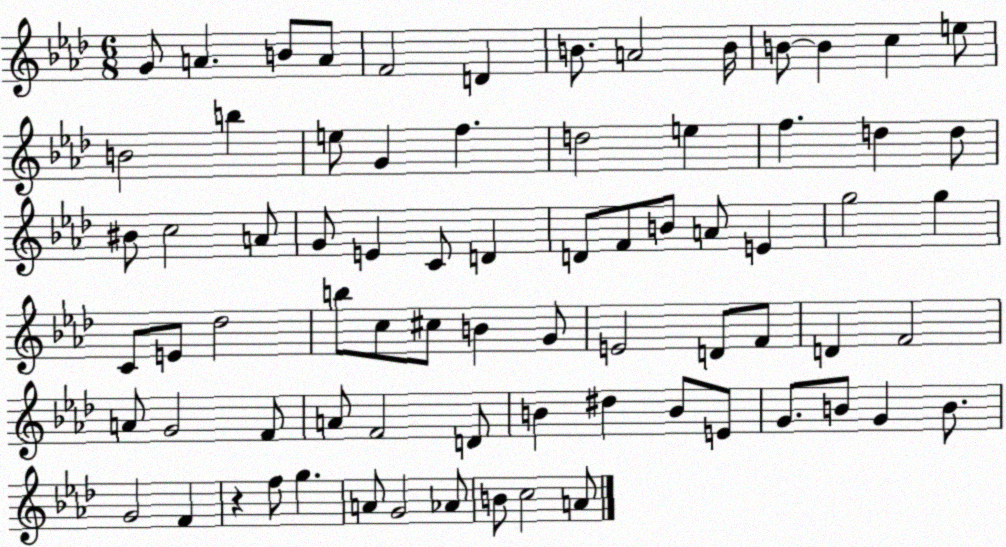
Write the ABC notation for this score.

X:1
T:
M:6/8
L:1/8
K:Ab
G =A3 =B =A | F4 =D2 | =B3/2 =A4 =B/2 | =B- =B2 c2 =e |
=B4 =b2 | =e G2 f3 | =d4 =e2 | f3 =d2 =d |
^B c4 =A | G =E2 C =D2 | =D F =B =A =E2 | g4 g2 |
C =E d4 | =b c ^c =B2 G | =E4 =D F | =D2 F4 |
=A G4 F | =A F4 =D | =B2 ^d2 =B =E | G3/2 =B G2 =B3/2 |
G4 F2 | z2 f g3 | =A G4 _A | =B c4 =A |]